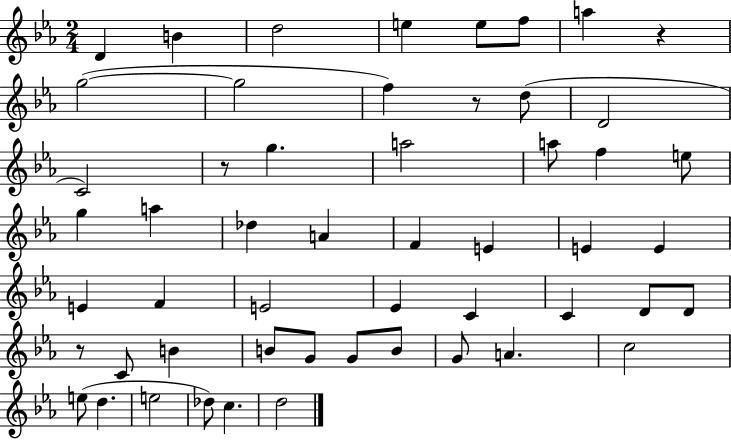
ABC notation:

X:1
T:
M:2/4
L:1/8
K:Eb
D2 =B2 | d4 | =e2 =e f | =a2 z2 |
(g4- | g4 | f2) z (d | D4 |
C4) | z g3 | =a4 | =a f2 =e |
g2 =a2 | _d2 =A2 | F2 =E2 | =E2 =E2 |
=E2 F2 | =E4 | E2 C2 | C2 D D |
z C =B2 | =B G G =B | G =A3 | c4 |
(=e d3 | =e4 | _d) c3 | d4 |]